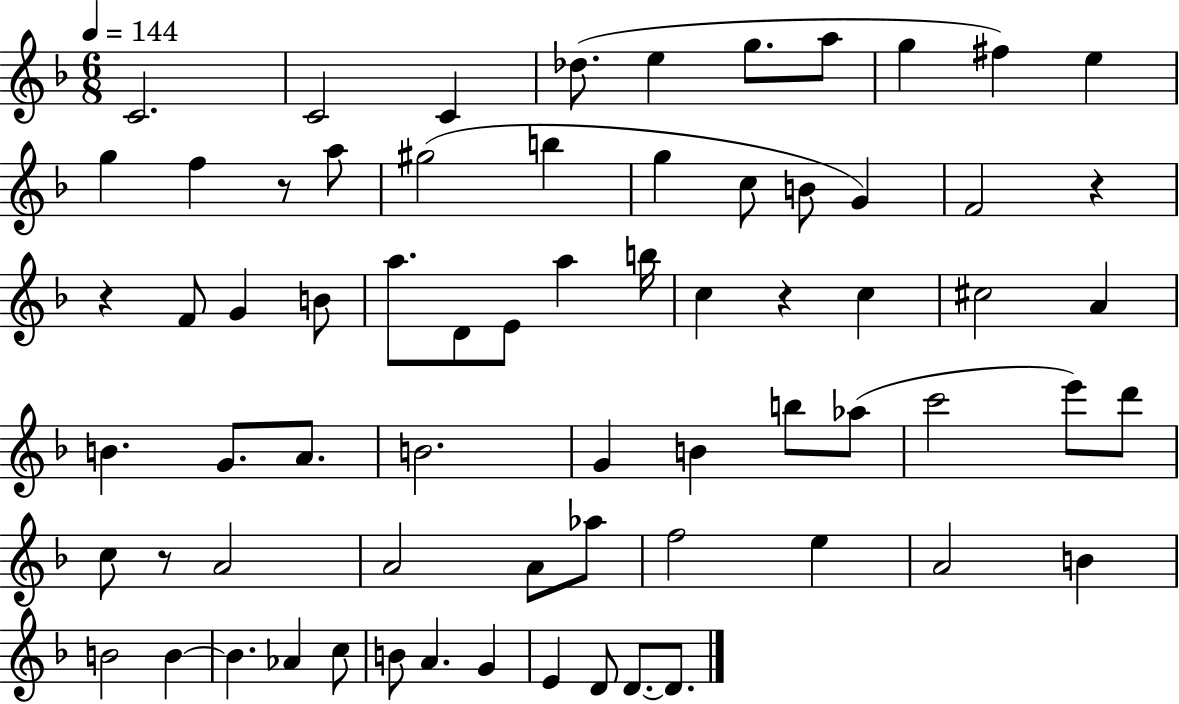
C4/h. C4/h C4/q Db5/e. E5/q G5/e. A5/e G5/q F#5/q E5/q G5/q F5/q R/e A5/e G#5/h B5/q G5/q C5/e B4/e G4/q F4/h R/q R/q F4/e G4/q B4/e A5/e. D4/e E4/e A5/q B5/s C5/q R/q C5/q C#5/h A4/q B4/q. G4/e. A4/e. B4/h. G4/q B4/q B5/e Ab5/e C6/h E6/e D6/e C5/e R/e A4/h A4/h A4/e Ab5/e F5/h E5/q A4/h B4/q B4/h B4/q B4/q. Ab4/q C5/e B4/e A4/q. G4/q E4/q D4/e D4/e. D4/e.